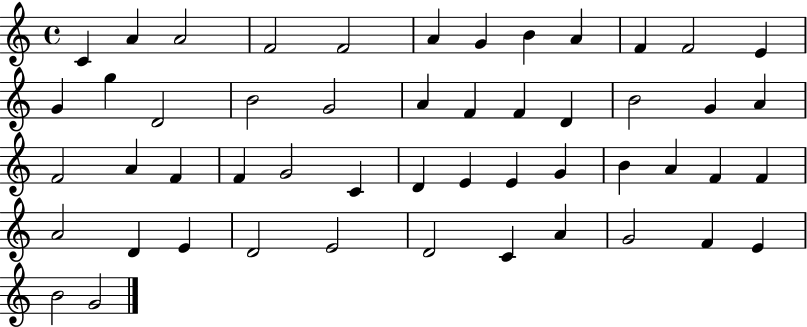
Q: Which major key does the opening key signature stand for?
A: C major